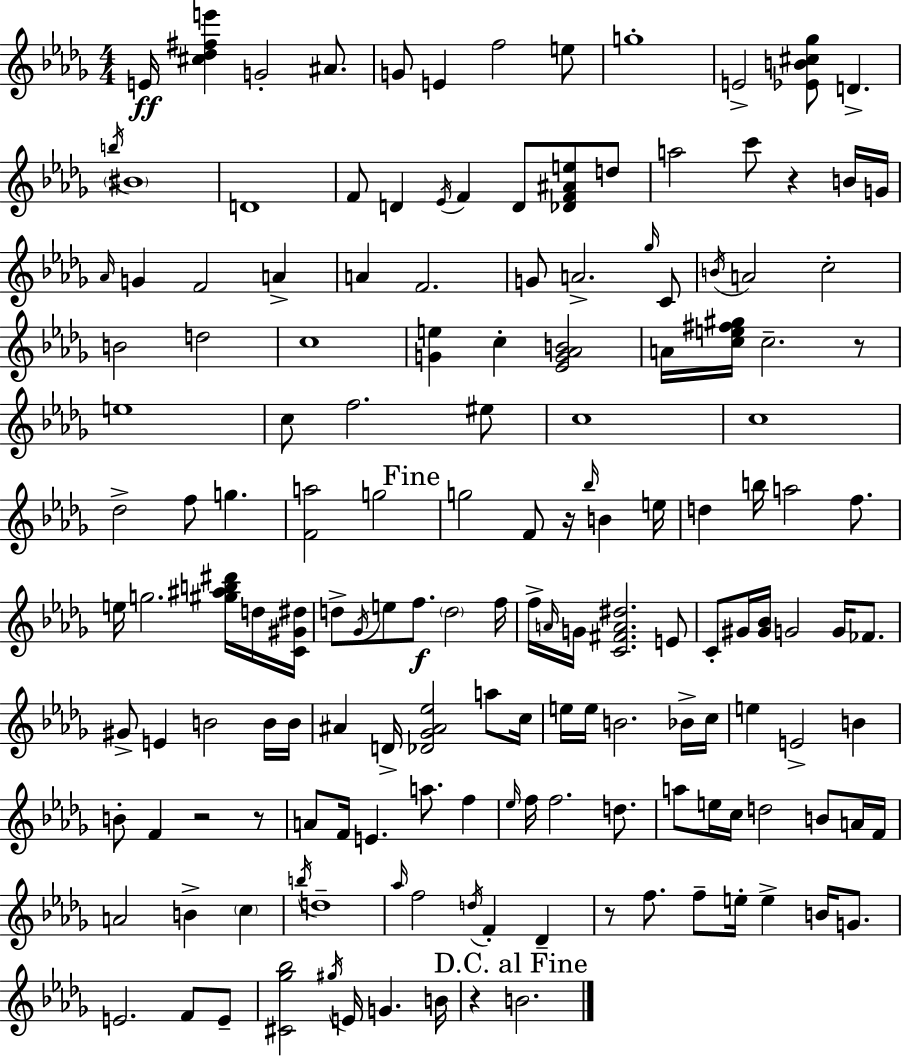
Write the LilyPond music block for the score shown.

{
  \clef treble
  \numericTimeSignature
  \time 4/4
  \key bes \minor
  e'16\ff <cis'' des'' fis'' e'''>4 g'2-. ais'8. | g'8 e'4 f''2 e''8 | g''1-. | e'2-> <ees' b' cis'' ges''>8 d'4.-> | \break \acciaccatura { b''16 } \parenthesize bis'1 | d'1 | f'8 d'4 \acciaccatura { ees'16 } f'4 d'8 <des' f' ais' e''>8 d''8 | a''2 c'''8 r4 b'16 g'16 | \break \grace { aes'16 } g'4 f'2 a'4-> | a'4 f'2. | g'8 a'2.-> \grace { ges''16 } c'8 | \acciaccatura { b'16 } a'2 c''2-. | \break b'2 d''2 | c''1 | <g' e''>4 c''4-. <ees' g' aes' b'>2 | a'16 <c'' e'' fis'' gis''>16 c''2.-- r8 | \break e''1 | c''8 f''2. eis''8 | c''1 | c''1 | \break des''2-> f''8 g''4. | <f' a''>2 g''2 | \once \override Score.RehearsalMark.break-visibility = #begin-of-line-invisible \once \override Score.RehearsalMark.self-alignment-X = #RIGHT \mark "Fine" g''2 f'8 r16 \grace { bes''16 } b'4 e''16 | d''4 b''16 a''2 f''8. | \break e''16 g''2. <gis'' ais'' b'' dis'''>16 d''16 <c' gis' dis''>16 | d''8-> \acciaccatura { ges'16 } e''8 f''8.\f \parenthesize d''2 f''16 | f''16-> \grace { a'16 } g'16 <c' fis' a' dis''>2. e'8 | c'8-. gis'16 <gis' bes'>16 g'2 g'16 fes'8. | \break gis'8-> e'4 b'2 b'16 b'16 | ais'4 d'16-> <des' ges' ais' ees''>2 a''8 c''16 | e''16 e''16 b'2. bes'16-> c''16 | e''4 e'2-> b'4 | \break b'8-. f'4 r2 r8 | a'8 f'16 e'4. a''8. f''4 | \grace { ees''16 } f''16 f''2. d''8. | a''8 e''16 c''16 d''2 b'8 a'16 f'16 | \break a'2 b'4-> \parenthesize c''4 | \acciaccatura { b''16 } d''1-- | \grace { aes''16 } f''2 \acciaccatura { d''16 } f'4-. des'4-- | r8 f''8. f''8-- e''16-. e''4-> b'16 g'8. | \break e'2. f'8 e'8-- | <cis' ges'' bes''>2 \acciaccatura { gis''16 } e'16 g'4. b'16 | r4 b'2. | \once \override Score.RehearsalMark.break-visibility = #begin-of-line-invisible \once \override Score.RehearsalMark.self-alignment-X = #RIGHT \mark "D.C. al Fine" \bar "|."
}